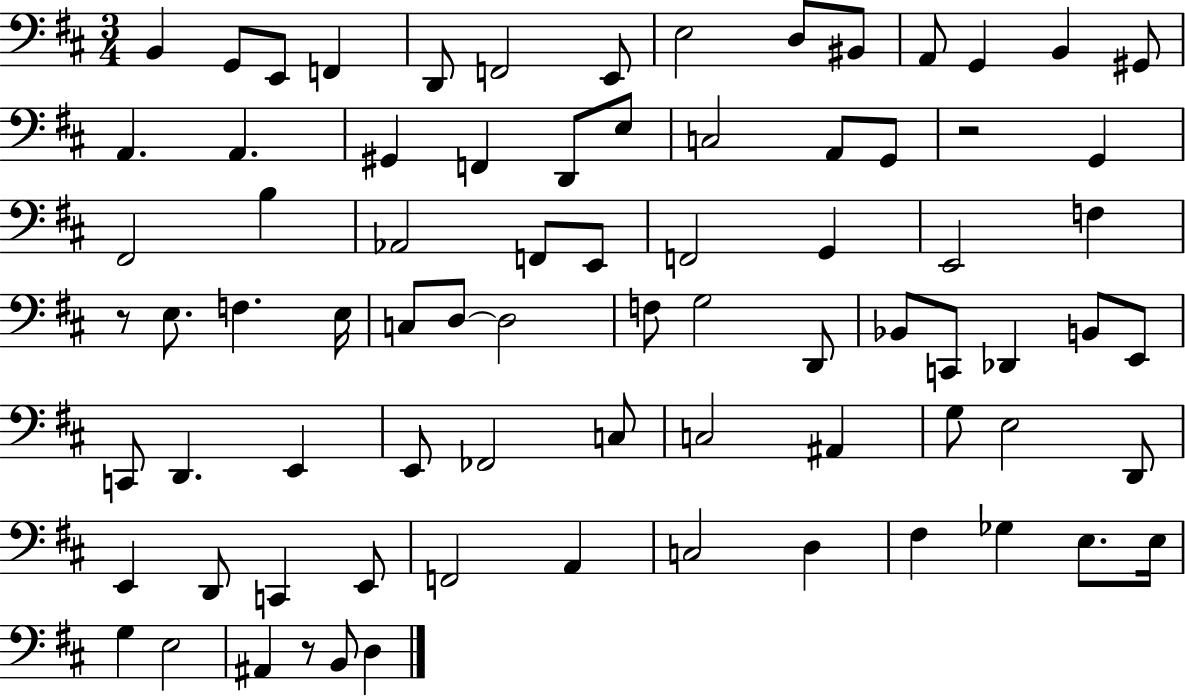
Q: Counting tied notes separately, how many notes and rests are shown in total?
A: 78